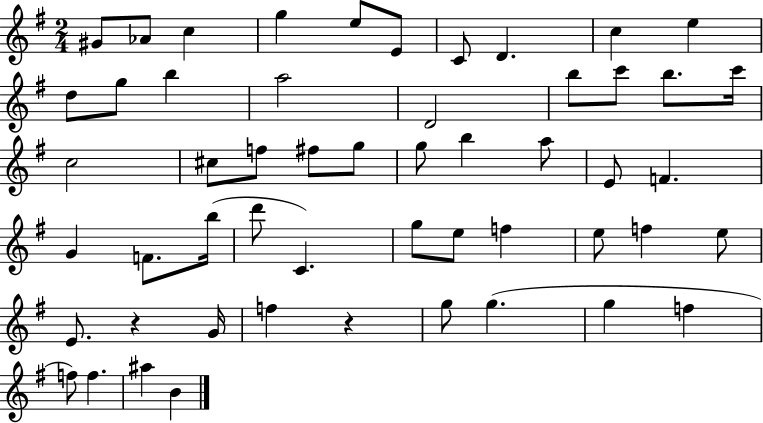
{
  \clef treble
  \numericTimeSignature
  \time 2/4
  \key g \major
  gis'8 aes'8 c''4 | g''4 e''8 e'8 | c'8 d'4. | c''4 e''4 | \break d''8 g''8 b''4 | a''2 | d'2 | b''8 c'''8 b''8. c'''16 | \break c''2 | cis''8 f''8 fis''8 g''8 | g''8 b''4 a''8 | e'8 f'4. | \break g'4 f'8. b''16( | d'''8 c'4.) | g''8 e''8 f''4 | e''8 f''4 e''8 | \break e'8. r4 g'16 | f''4 r4 | g''8 g''4.( | g''4 f''4 | \break f''8) f''4. | ais''4 b'4 | \bar "|."
}